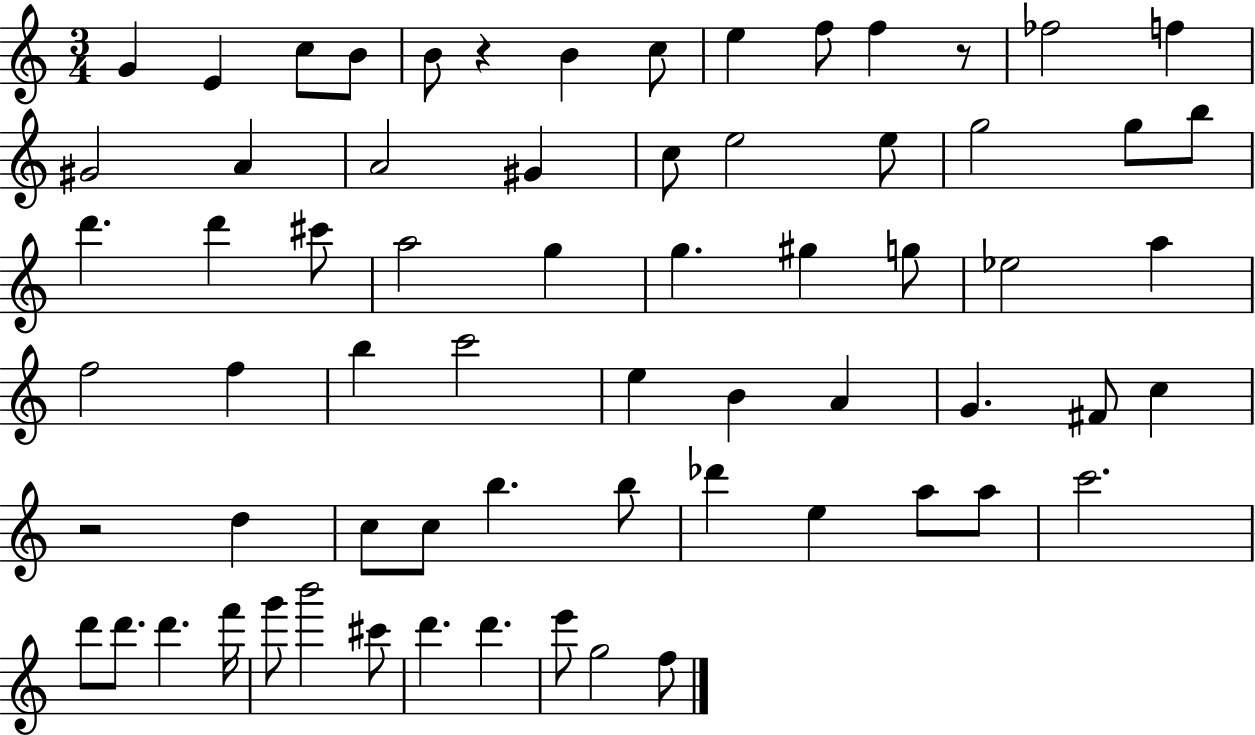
{
  \clef treble
  \numericTimeSignature
  \time 3/4
  \key c \major
  g'4 e'4 c''8 b'8 | b'8 r4 b'4 c''8 | e''4 f''8 f''4 r8 | fes''2 f''4 | \break gis'2 a'4 | a'2 gis'4 | c''8 e''2 e''8 | g''2 g''8 b''8 | \break d'''4. d'''4 cis'''8 | a''2 g''4 | g''4. gis''4 g''8 | ees''2 a''4 | \break f''2 f''4 | b''4 c'''2 | e''4 b'4 a'4 | g'4. fis'8 c''4 | \break r2 d''4 | c''8 c''8 b''4. b''8 | des'''4 e''4 a''8 a''8 | c'''2. | \break d'''8 d'''8. d'''4. f'''16 | g'''8 b'''2 cis'''8 | d'''4. d'''4. | e'''8 g''2 f''8 | \break \bar "|."
}